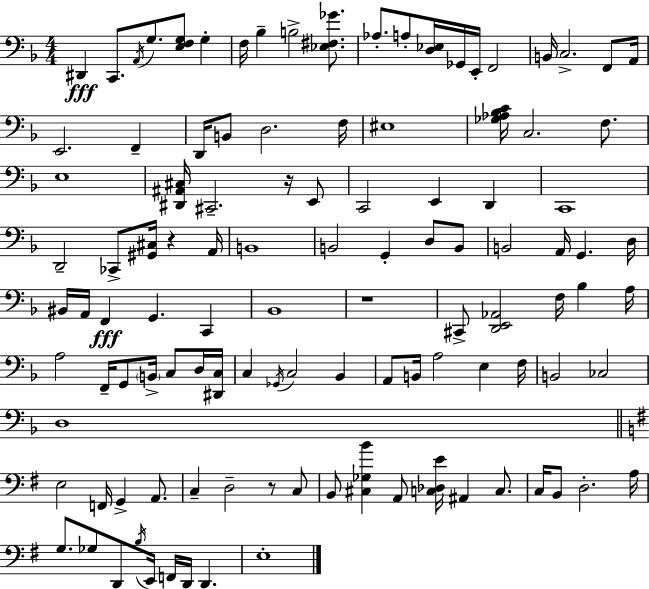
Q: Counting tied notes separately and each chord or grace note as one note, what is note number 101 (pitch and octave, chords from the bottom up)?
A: D2